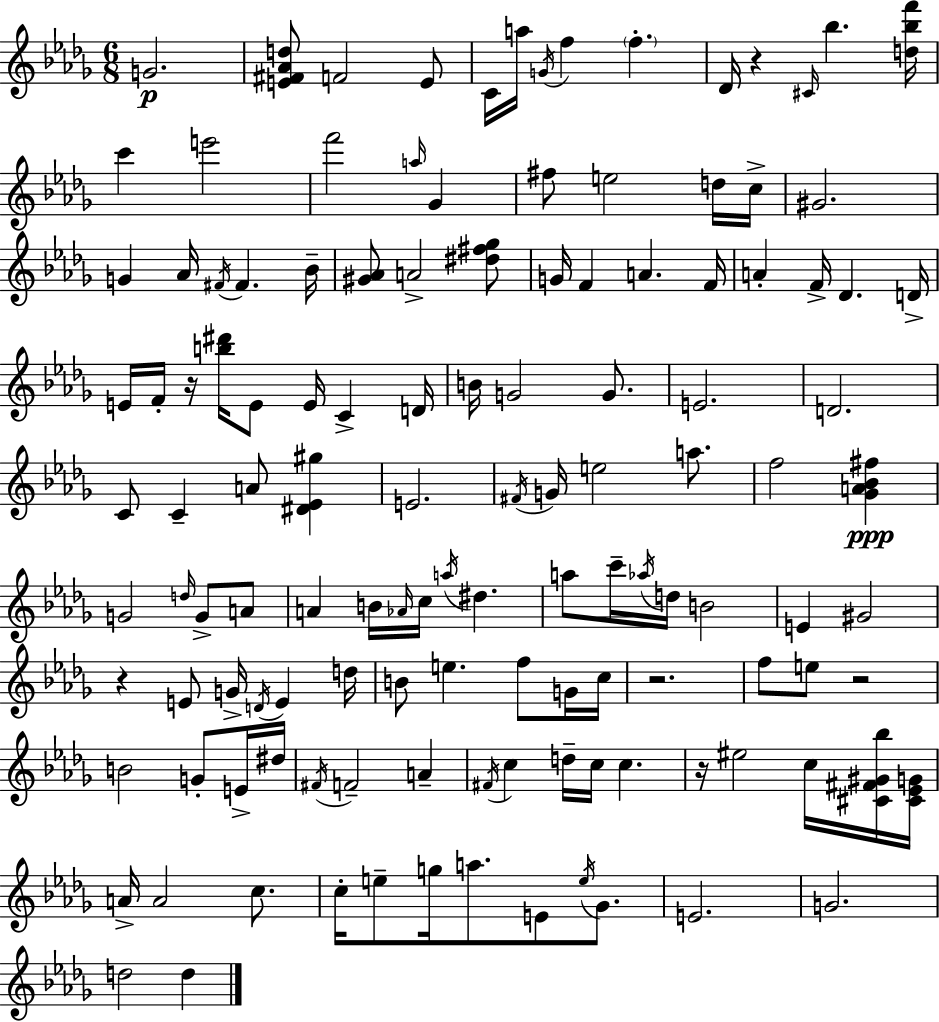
G4/h. [E4,F#4,Ab4,D5]/e F4/h E4/e C4/s A5/s {G4/s} F5/q F5/q. Db4/s R/q {C#4/s} Bb5/q. [D5,Bb5,F6]/s C6/q E6/h F6/h {A5/s} Gb4/q F#5/e E5/h D5/s C5/s G#4/h. G4/q Ab4/s {F#4/s} F#4/q. Bb4/s [G#4,Ab4]/e A4/h [D#5,F#5,Gb5]/e G4/s F4/q A4/q. F4/s A4/q F4/s Db4/q. D4/s E4/s F4/s R/s [B5,D#6]/s E4/e E4/s C4/q D4/s B4/s G4/h G4/e. E4/h. D4/h. C4/e C4/q A4/e [D#4,Eb4,G#5]/q E4/h. {F#4/s} G4/s E5/h A5/e. F5/h [Gb4,A4,Bb4,F#5]/q G4/h {D5/s} G4/e A4/e A4/q B4/s {Ab4/s} C5/s {A5/s} D#5/q. A5/e C6/s {Ab5/s} D5/s B4/h E4/q G#4/h R/q E4/e G4/s {D4/s} E4/q D5/s B4/e E5/q. F5/e G4/s C5/s R/h. F5/e E5/e R/h B4/h G4/e E4/s D#5/s {F#4/s} F4/h A4/q {F#4/s} C5/q D5/s C5/s C5/q. R/s E#5/h C5/s [C#4,F#4,G#4,Bb5]/s [C#4,Eb4,G4]/s A4/s A4/h C5/e. C5/s E5/e G5/s A5/e. E4/e {E5/s} Gb4/e. E4/h. G4/h. D5/h D5/q